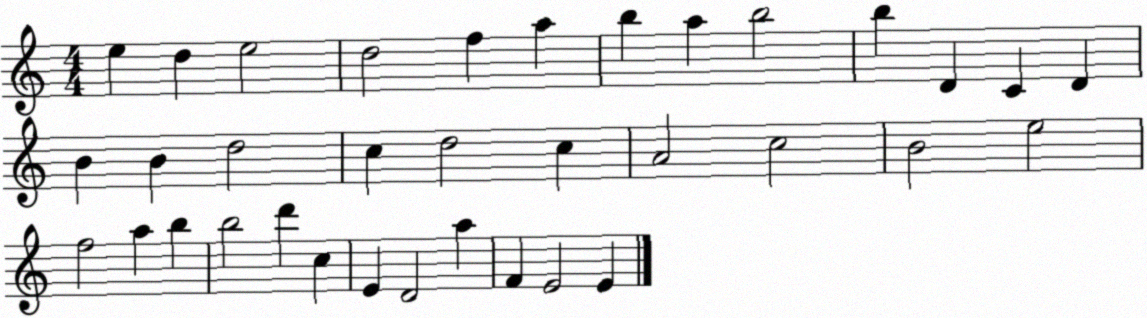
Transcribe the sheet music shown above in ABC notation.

X:1
T:
M:4/4
L:1/8
K:C
e2 d2 e4 | d4 f2 a2 | b2 a2 b4 | b2 D2 C2 D2 |
B2 B2 d4 | c2 d4 c2 | A4 c4 | B4 e4 |
f4 a2 b2 | b4 d'2 c2 | E2 D4 a2 | F2 E4 E2 |]